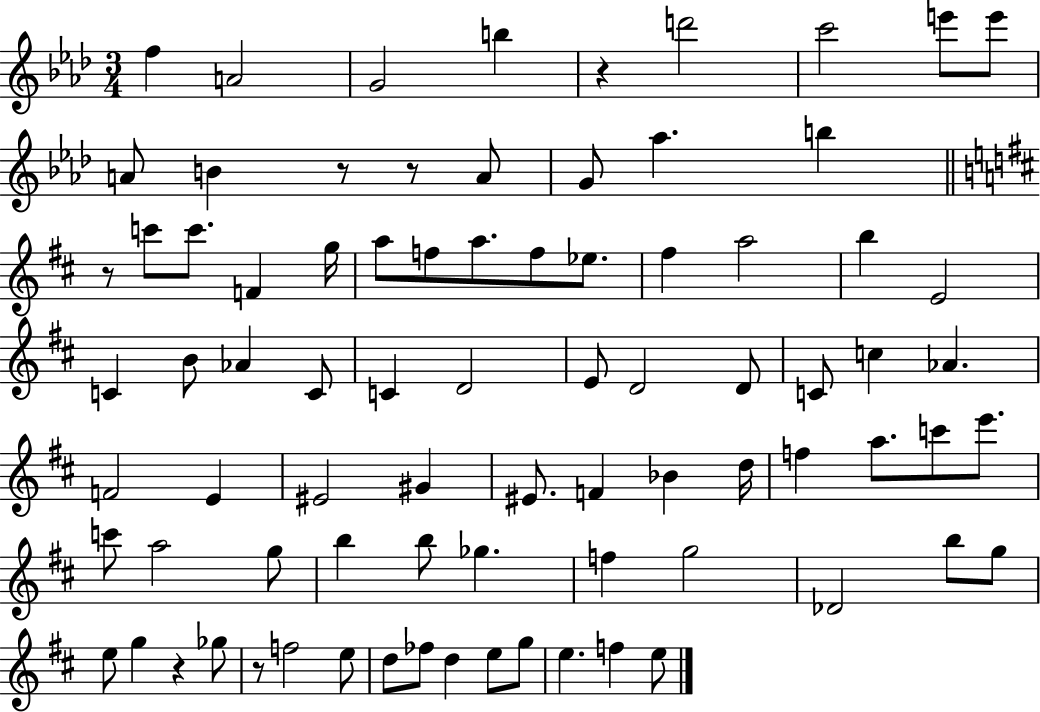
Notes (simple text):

F5/q A4/h G4/h B5/q R/q D6/h C6/h E6/e E6/e A4/e B4/q R/e R/e A4/e G4/e Ab5/q. B5/q R/e C6/e C6/e. F4/q G5/s A5/e F5/e A5/e. F5/e Eb5/e. F#5/q A5/h B5/q E4/h C4/q B4/e Ab4/q C4/e C4/q D4/h E4/e D4/h D4/e C4/e C5/q Ab4/q. F4/h E4/q E#4/h G#4/q E#4/e. F4/q Bb4/q D5/s F5/q A5/e. C6/e E6/e. C6/e A5/h G5/e B5/q B5/e Gb5/q. F5/q G5/h Db4/h B5/e G5/e E5/e G5/q R/q Gb5/e R/e F5/h E5/e D5/e Fb5/e D5/q E5/e G5/e E5/q. F5/q E5/e